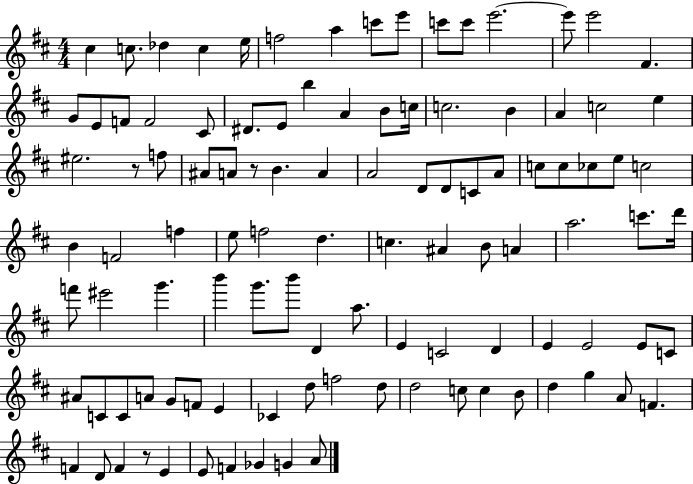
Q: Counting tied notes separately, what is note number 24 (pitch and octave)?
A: A4